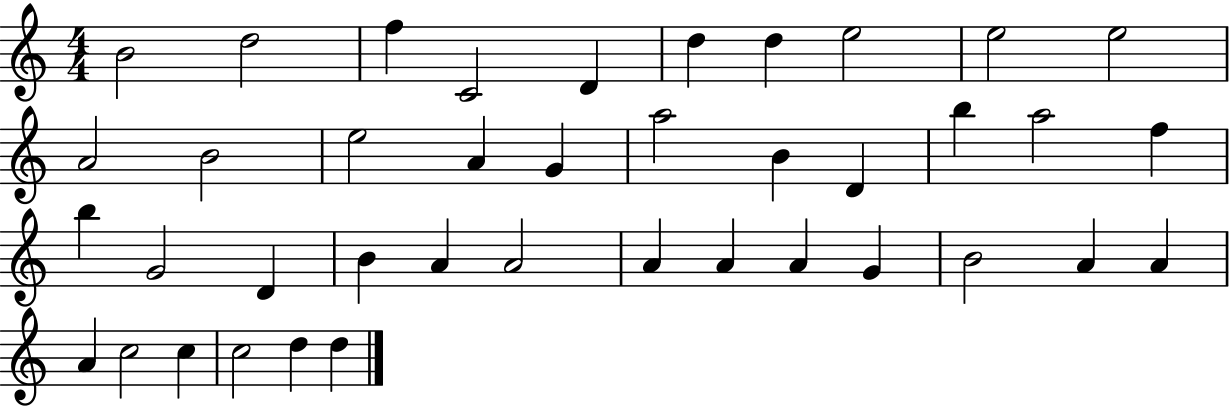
{
  \clef treble
  \numericTimeSignature
  \time 4/4
  \key c \major
  b'2 d''2 | f''4 c'2 d'4 | d''4 d''4 e''2 | e''2 e''2 | \break a'2 b'2 | e''2 a'4 g'4 | a''2 b'4 d'4 | b''4 a''2 f''4 | \break b''4 g'2 d'4 | b'4 a'4 a'2 | a'4 a'4 a'4 g'4 | b'2 a'4 a'4 | \break a'4 c''2 c''4 | c''2 d''4 d''4 | \bar "|."
}